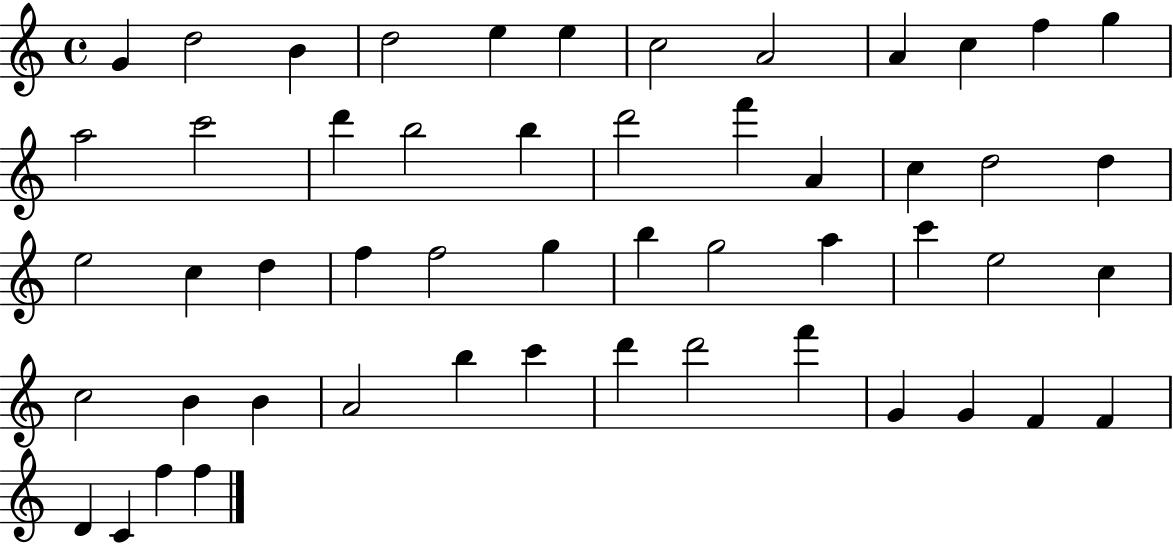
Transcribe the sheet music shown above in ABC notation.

X:1
T:
M:C
L:1/8
K:C
G2 d4 B2 | d4 e2 e2 | c4 A4 | A2 c2 f2 g2 |
a4 c'4 | d'2 b4 b2 | d'4 f'2 A2 | c2 d4 d2 |
e4 c2 d2 | f2 f4 g2 | b2 g4 a2 | c'2 e4 c2 |
c4 B2 B2 | A4 b2 c'2 | d'2 d'4 f'2 | G2 G2 F2 F2 |
D2 C2 f2 f2 |]